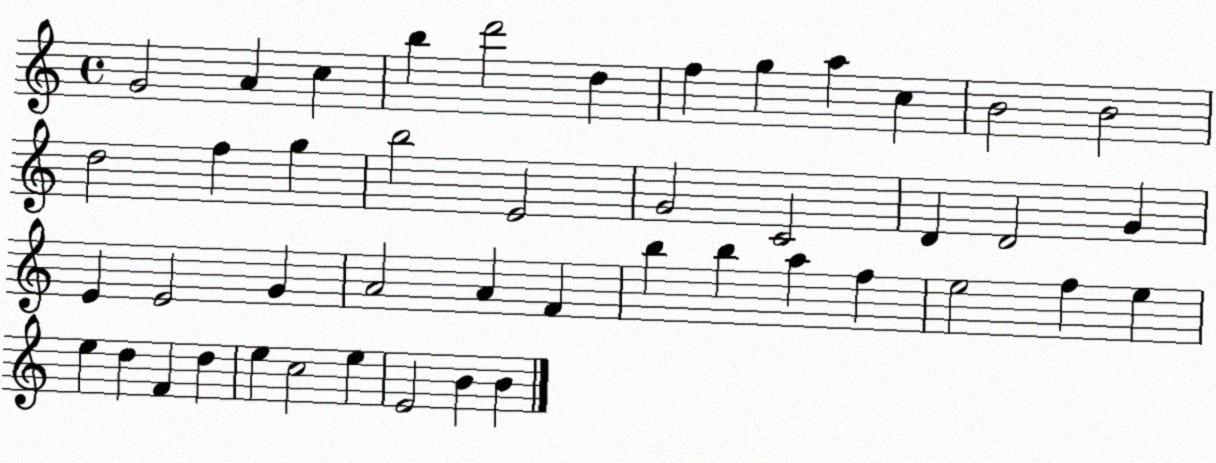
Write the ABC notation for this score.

X:1
T:
M:C
L:1/8
K:C
G4 A2 c2 | b2 d'4 d2 | f2 g2 a2 c2 | B4 B4 |
d4 f2 g2 | b4 E4 | G4 C4 | D2 D4 G2 |
E2 E4 G2 | A4 A2 F2 | b2 b2 a2 f2 | e4 f2 e2 |
e2 d2 F2 d2 | e2 c4 e2 | E4 B2 B2 |]